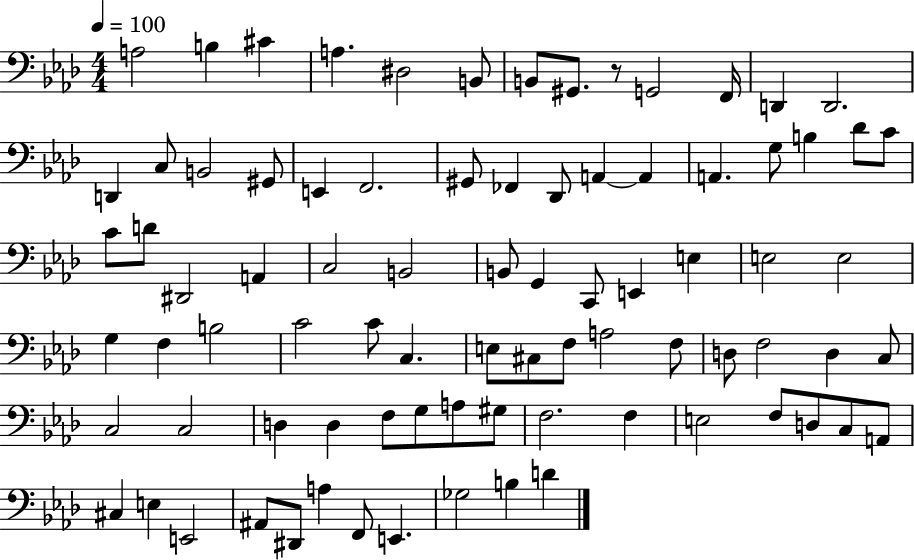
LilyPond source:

{
  \clef bass
  \numericTimeSignature
  \time 4/4
  \key aes \major
  \tempo 4 = 100
  a2 b4 cis'4 | a4. dis2 b,8 | b,8 gis,8. r8 g,2 f,16 | d,4 d,2. | \break d,4 c8 b,2 gis,8 | e,4 f,2. | gis,8 fes,4 des,8 a,4~ a,4 | a,4. g8 b4 des'8 c'8 | \break c'8 d'8 dis,2 a,4 | c2 b,2 | b,8 g,4 c,8 e,4 e4 | e2 e2 | \break g4 f4 b2 | c'2 c'8 c4. | e8 cis8 f8 a2 f8 | d8 f2 d4 c8 | \break c2 c2 | d4 d4 f8 g8 a8 gis8 | f2. f4 | e2 f8 d8 c8 a,8 | \break cis4 e4 e,2 | ais,8 dis,8 a4 f,8 e,4. | ges2 b4 d'4 | \bar "|."
}